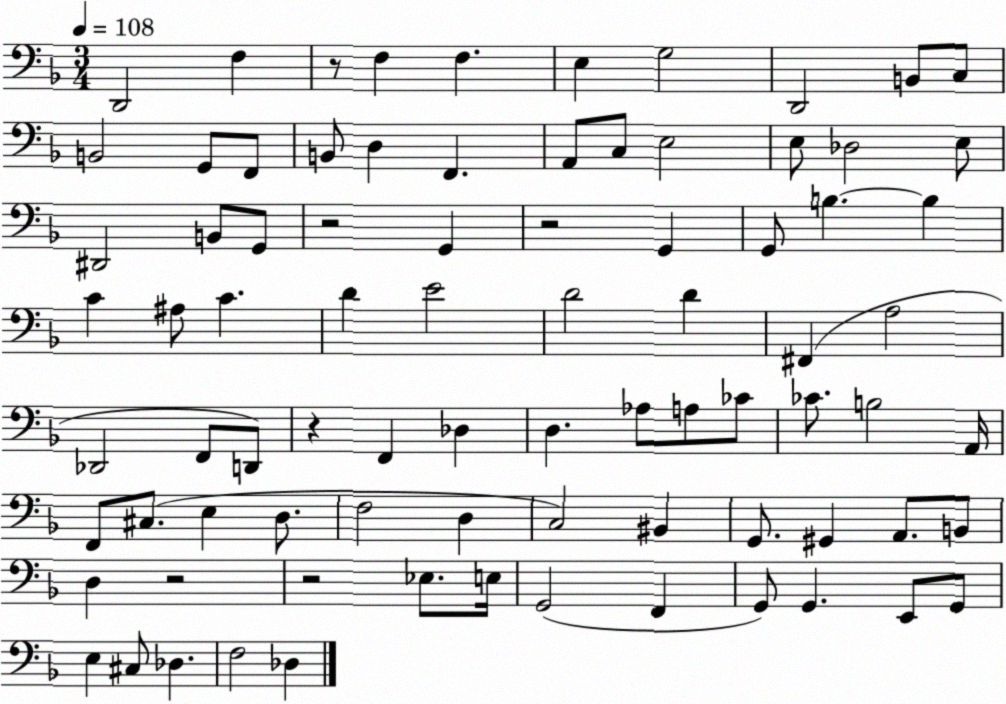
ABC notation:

X:1
T:
M:3/4
L:1/8
Q:1/4=108
K:F clef=bass
D,,4 F,2 | z F,2 F,3 | E,2 G,4 | D,,4 =B,, C, |
=B,,4 G,, F,, | =B,, D,2 F,,3 | A,, C, E,4 | E, _D,4 E, |
^D,,4 =B,, G,, | z4 G,,2 | z4 G,,2 | G,, =B,3- =B,2 |
C2 ^A, C3 | D2 E4 | D4 D2 | (^F,,2 A,4 |
_D,,4 F,, =D,,) | z2 F,,2 _D,2 | D,3 _A, =A, _C | _C3/2 =B,4 A,,/2 |
F,, (^C,3/2 E,2 D,3/2 | F,4 D,2 | C,4) ^B,,2 | G,,3/2 ^G,,2 A,,3/2 =B,, |
D,2 z4 | z4 _E,3/2 =E,/2 | (G,,4 F,,2 | G,,) G,,3 E,, G,, |
E,2 ^C, _D,3 | F,4 _D,2 |]